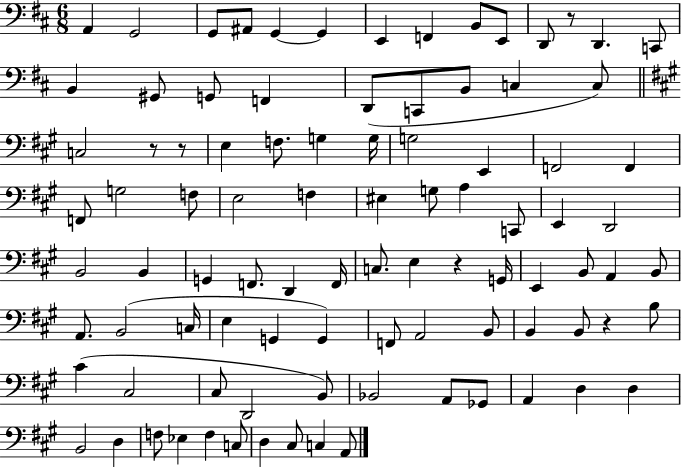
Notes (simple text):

A2/q G2/h G2/e A#2/e G2/q G2/q E2/q F2/q B2/e E2/e D2/e R/e D2/q. C2/e B2/q G#2/e G2/e F2/q D2/e C2/e B2/e C3/q C3/e C3/h R/e R/e E3/q F3/e. G3/q G3/s G3/h E2/q F2/h F2/q F2/e G3/h F3/e E3/h F3/q E#3/q G3/e A3/q C2/e E2/q D2/h B2/h B2/q G2/q F2/e. D2/q F2/s C3/e. E3/q R/q G2/s E2/q B2/e A2/q B2/e A2/e. B2/h C3/s E3/q G2/q G2/q F2/e A2/h B2/e B2/q B2/e R/q B3/e C#4/q C#3/h C#3/e D2/h B2/e Bb2/h A2/e Gb2/e A2/q D3/q D3/q B2/h D3/q F3/e Eb3/q F3/q C3/e D3/q C#3/e C3/q A2/e